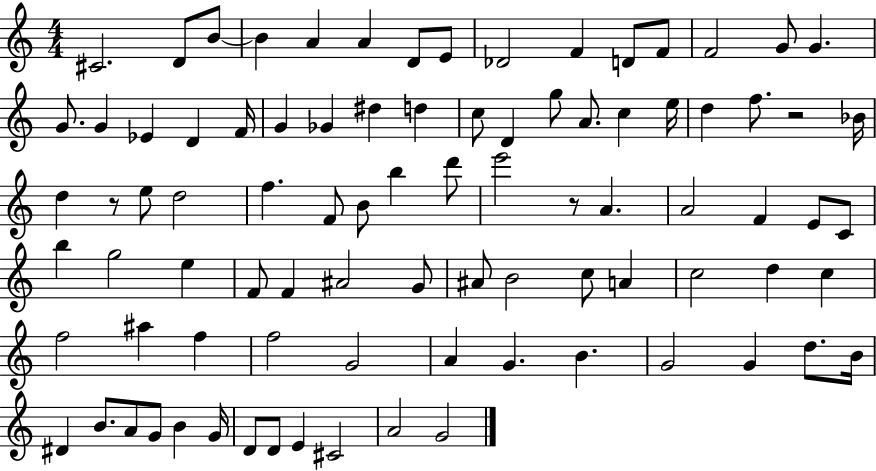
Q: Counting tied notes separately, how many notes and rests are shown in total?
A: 88